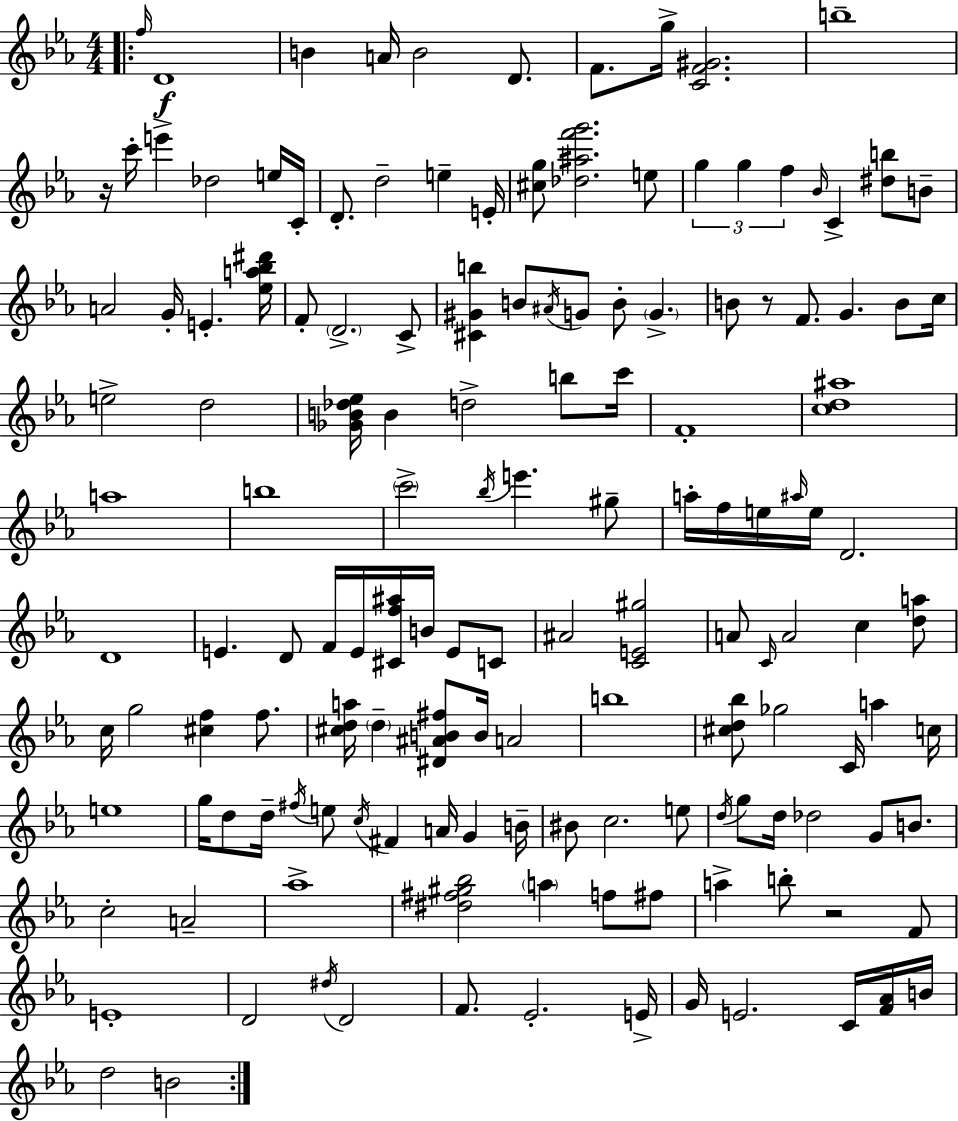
{
  \clef treble
  \numericTimeSignature
  \time 4/4
  \key c \minor
  \repeat volta 2 { \bar ".|:" \grace { f''16 }\f d'1 | b'4 a'16 b'2 d'8. | f'8. g''16-> <c' f' gis'>2. | b''1-- | \break r16 c'''16-. e'''4-> des''2 e''16 c'16-. | d'8.-. d''2-- e''4-- e'16-. | <cis'' g''>8 <des'' ais'' f''' g'''>2. e''8 | \tuplet 3/2 { g''4 g''4 f''4 } \grace { bes'16 } c'4-> <dis'' b''>8 b'8-- | \break a'2 g'16-. e'4.-. <ees'' a'' bes'' dis'''>16 | f'8-. \parenthesize d'2.-> c'8-> | <cis' gis' b''>4 b'8 \acciaccatura { ais'16 } g'8 b'8-. \parenthesize g'4.-> | b'8 r8 f'8. g'4. b'8 c''16 | \break e''2-> d''2 | <ges' b' des'' ees''>16 b'4 d''2-> b''8 c'''16 | f'1-. | <c'' d'' ais''>1 | \break a''1 | b''1 | \parenthesize c'''2-> \acciaccatura { bes''16 } e'''4. gis''8-- | a''16-. f''16 e''16 \grace { ais''16 } e''16 d'2. | \break d'1 | e'4. d'8 f'16 e'16 <cis' f'' ais''>16 b'16 e'8 c'8 | ais'2 <c' e' gis''>2 | a'8 \grace { c'16 } a'2 c''4 <d'' a''>8 | \break c''16 g''2 <cis'' f''>4 f''8. | <cis'' d'' a''>16 \parenthesize d''4-- <dis' ais' b' fis''>8 b'16 a'2 | b''1 | <cis'' d'' bes''>8 ges''2 c'16 a''4 c''16 | \break e''1 | g''16 d''8 d''16-- \acciaccatura { fis''16 } e''8 \acciaccatura { c''16 } fis'4 a'16 g'4 b'16-- | bis'8 c''2. e''8 | \acciaccatura { d''16 } g''8 d''16 des''2 g'8 b'8. | \break c''2-. a'2-- | aes''1-> | <dis'' fis'' gis'' bes''>2 \parenthesize a''4 f''8 fis''8 | a''4-> b''8-. r2 f'8 | \break e'1-. | d'2 \acciaccatura { dis''16 } d'2 | f'8. ees'2.-. e'16-> | g'16 e'2. c'16 <f' aes'>16 b'16 | \break d''2 b'2 | }
}